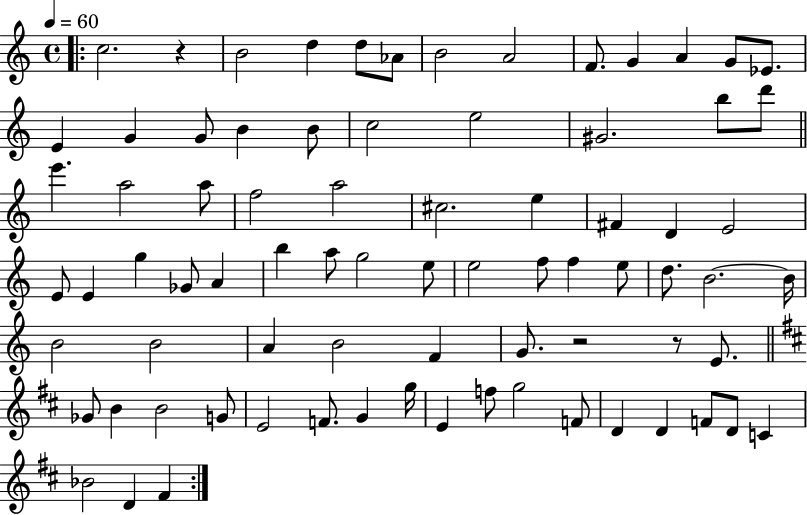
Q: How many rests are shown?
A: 3